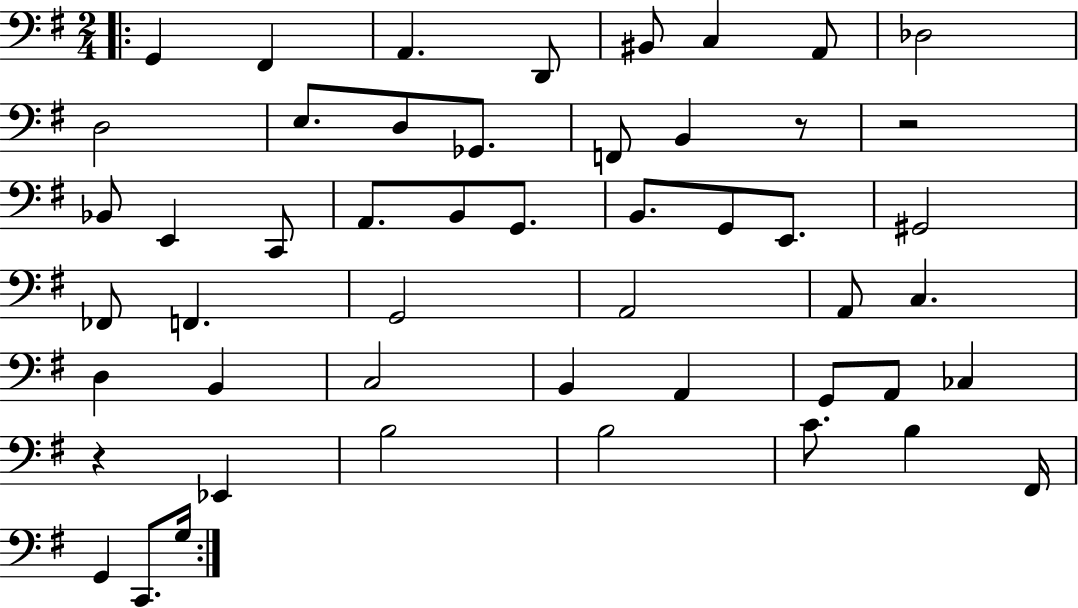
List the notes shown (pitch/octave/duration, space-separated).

G2/q F#2/q A2/q. D2/e B#2/e C3/q A2/e Db3/h D3/h E3/e. D3/e Gb2/e. F2/e B2/q R/e R/h Bb2/e E2/q C2/e A2/e. B2/e G2/e. B2/e. G2/e E2/e. G#2/h Fb2/e F2/q. G2/h A2/h A2/e C3/q. D3/q B2/q C3/h B2/q A2/q G2/e A2/e Cb3/q R/q Eb2/q B3/h B3/h C4/e. B3/q F#2/s G2/q C2/e. G3/s